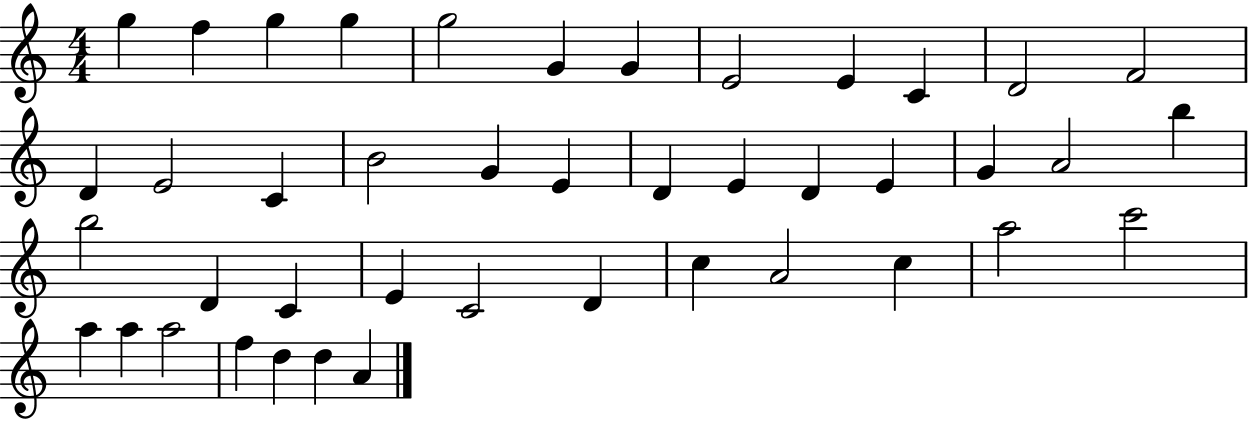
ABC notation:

X:1
T:
M:4/4
L:1/8
K:C
g2 f2 g2 g2 | g4 G2 G2 | E4 E2 C2 | D4 F4 |
D2 E4 C2 | B4 G2 E2 | D2 E2 D2 E2 | G2 A4 b2 |
b4 D2 C2 | E2 C4 D2 | c2 A4 c2 | a4 c'4 |
a2 a2 a4 | f2 d2 d2 A2 |]